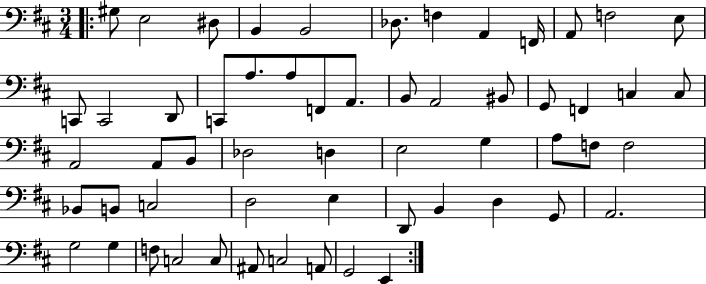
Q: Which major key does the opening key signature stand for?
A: D major